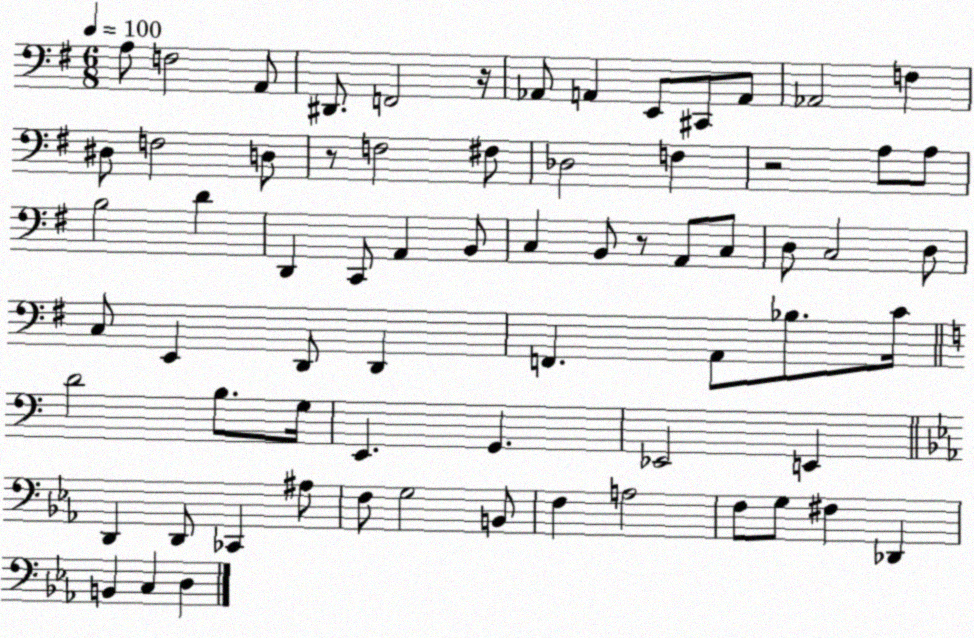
X:1
T:
M:6/8
L:1/8
Q:1/4=100
K:G clef=bass
A, =F,4 A,, | ^D,,3/2 =F,,4 z/2 | _A,, =A,,2 E,, ^C,, =A,, | _A,,4 =F,2 |
^D, =F,4 =D, | z =F,4 ^F, | _D,4 =F,2 | z4 A, A, |
B,4 D2 | D,,2 C,, A,,2 B,, | C,2 B,, z A,, C, | D, C,4 D, |
C, E,,2 D,, D,,2 | =F,,3 A,, _B,3/2 C/2 ||
K:Am clef=bass
D4 B,3/2 G,/2 | E,,3 G,,3 | _E,,4 =E,,2 ||
K:Eb clef=bass
D,,2 D,, _C,,2 ^A, | F, G,4 =B,, | F,2 =A,4 | F, G, ^F,2 _D,,2 |
=B,,2 C,2 D,2 |]